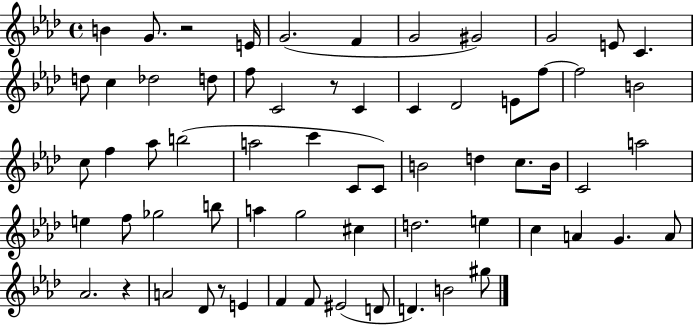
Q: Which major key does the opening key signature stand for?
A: Ab major